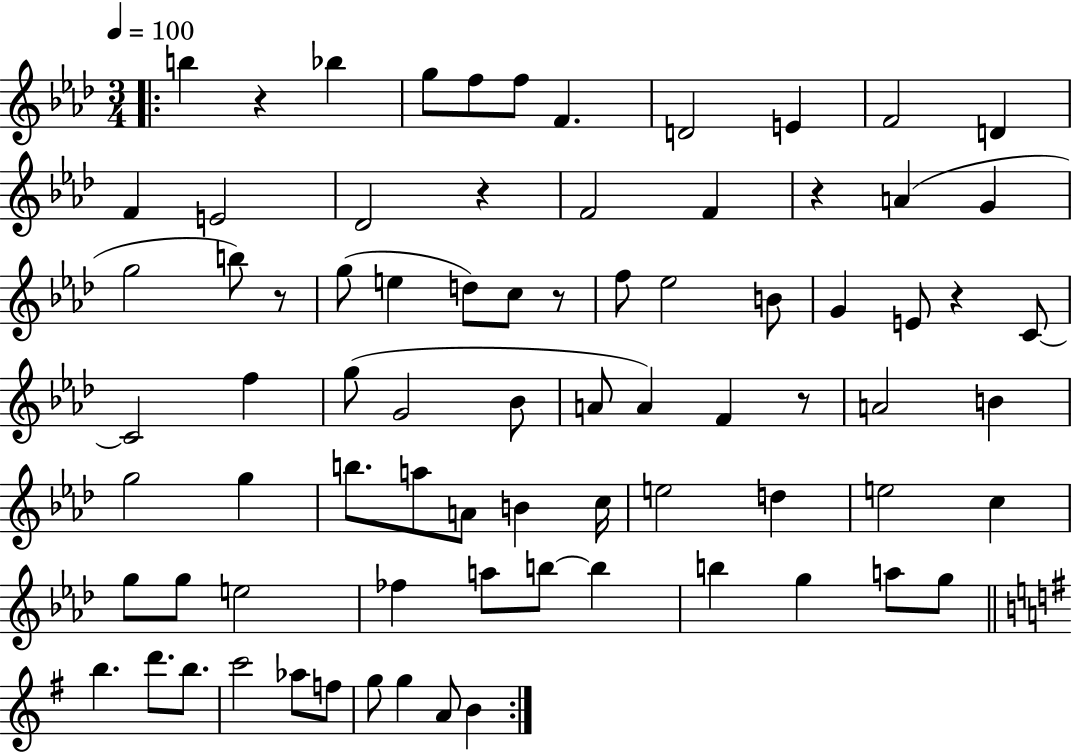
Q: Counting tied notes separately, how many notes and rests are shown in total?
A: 78